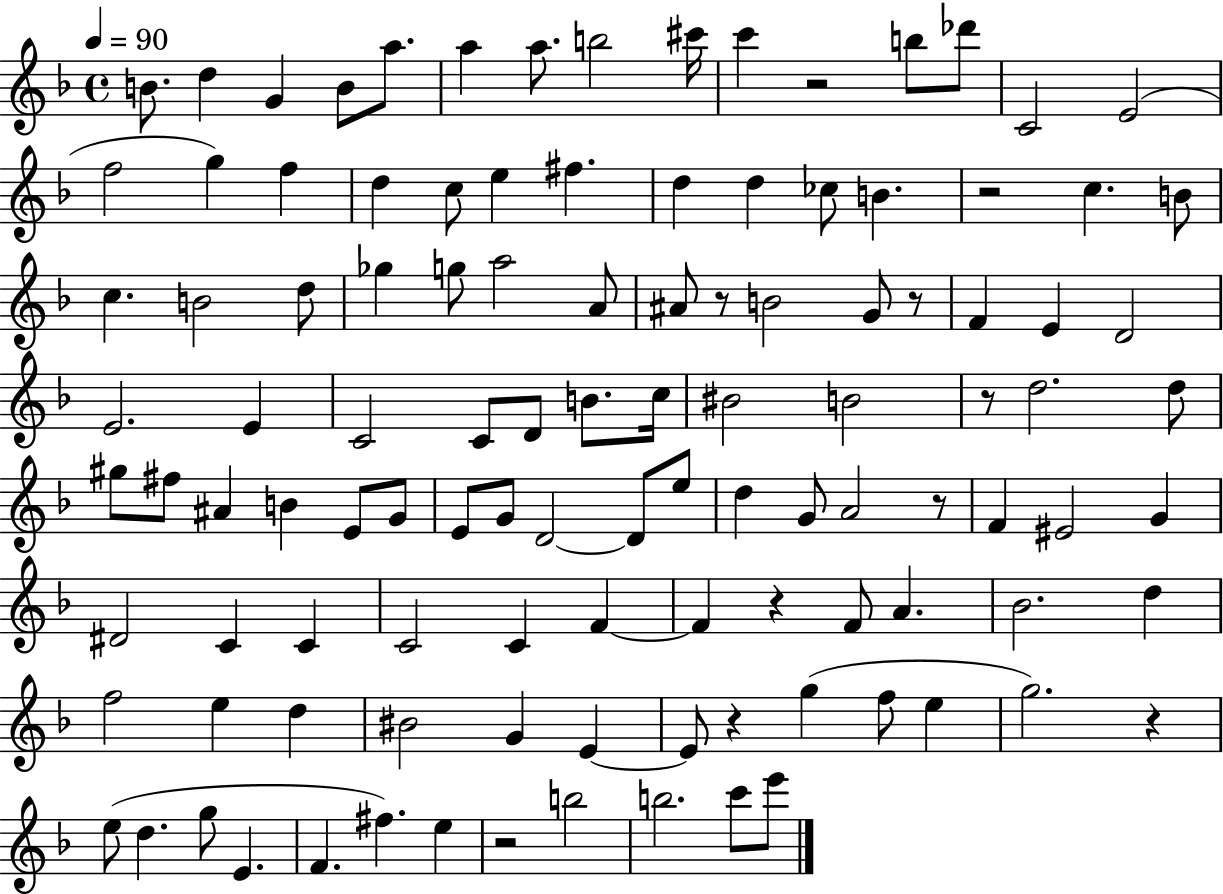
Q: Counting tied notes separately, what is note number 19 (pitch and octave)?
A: C5